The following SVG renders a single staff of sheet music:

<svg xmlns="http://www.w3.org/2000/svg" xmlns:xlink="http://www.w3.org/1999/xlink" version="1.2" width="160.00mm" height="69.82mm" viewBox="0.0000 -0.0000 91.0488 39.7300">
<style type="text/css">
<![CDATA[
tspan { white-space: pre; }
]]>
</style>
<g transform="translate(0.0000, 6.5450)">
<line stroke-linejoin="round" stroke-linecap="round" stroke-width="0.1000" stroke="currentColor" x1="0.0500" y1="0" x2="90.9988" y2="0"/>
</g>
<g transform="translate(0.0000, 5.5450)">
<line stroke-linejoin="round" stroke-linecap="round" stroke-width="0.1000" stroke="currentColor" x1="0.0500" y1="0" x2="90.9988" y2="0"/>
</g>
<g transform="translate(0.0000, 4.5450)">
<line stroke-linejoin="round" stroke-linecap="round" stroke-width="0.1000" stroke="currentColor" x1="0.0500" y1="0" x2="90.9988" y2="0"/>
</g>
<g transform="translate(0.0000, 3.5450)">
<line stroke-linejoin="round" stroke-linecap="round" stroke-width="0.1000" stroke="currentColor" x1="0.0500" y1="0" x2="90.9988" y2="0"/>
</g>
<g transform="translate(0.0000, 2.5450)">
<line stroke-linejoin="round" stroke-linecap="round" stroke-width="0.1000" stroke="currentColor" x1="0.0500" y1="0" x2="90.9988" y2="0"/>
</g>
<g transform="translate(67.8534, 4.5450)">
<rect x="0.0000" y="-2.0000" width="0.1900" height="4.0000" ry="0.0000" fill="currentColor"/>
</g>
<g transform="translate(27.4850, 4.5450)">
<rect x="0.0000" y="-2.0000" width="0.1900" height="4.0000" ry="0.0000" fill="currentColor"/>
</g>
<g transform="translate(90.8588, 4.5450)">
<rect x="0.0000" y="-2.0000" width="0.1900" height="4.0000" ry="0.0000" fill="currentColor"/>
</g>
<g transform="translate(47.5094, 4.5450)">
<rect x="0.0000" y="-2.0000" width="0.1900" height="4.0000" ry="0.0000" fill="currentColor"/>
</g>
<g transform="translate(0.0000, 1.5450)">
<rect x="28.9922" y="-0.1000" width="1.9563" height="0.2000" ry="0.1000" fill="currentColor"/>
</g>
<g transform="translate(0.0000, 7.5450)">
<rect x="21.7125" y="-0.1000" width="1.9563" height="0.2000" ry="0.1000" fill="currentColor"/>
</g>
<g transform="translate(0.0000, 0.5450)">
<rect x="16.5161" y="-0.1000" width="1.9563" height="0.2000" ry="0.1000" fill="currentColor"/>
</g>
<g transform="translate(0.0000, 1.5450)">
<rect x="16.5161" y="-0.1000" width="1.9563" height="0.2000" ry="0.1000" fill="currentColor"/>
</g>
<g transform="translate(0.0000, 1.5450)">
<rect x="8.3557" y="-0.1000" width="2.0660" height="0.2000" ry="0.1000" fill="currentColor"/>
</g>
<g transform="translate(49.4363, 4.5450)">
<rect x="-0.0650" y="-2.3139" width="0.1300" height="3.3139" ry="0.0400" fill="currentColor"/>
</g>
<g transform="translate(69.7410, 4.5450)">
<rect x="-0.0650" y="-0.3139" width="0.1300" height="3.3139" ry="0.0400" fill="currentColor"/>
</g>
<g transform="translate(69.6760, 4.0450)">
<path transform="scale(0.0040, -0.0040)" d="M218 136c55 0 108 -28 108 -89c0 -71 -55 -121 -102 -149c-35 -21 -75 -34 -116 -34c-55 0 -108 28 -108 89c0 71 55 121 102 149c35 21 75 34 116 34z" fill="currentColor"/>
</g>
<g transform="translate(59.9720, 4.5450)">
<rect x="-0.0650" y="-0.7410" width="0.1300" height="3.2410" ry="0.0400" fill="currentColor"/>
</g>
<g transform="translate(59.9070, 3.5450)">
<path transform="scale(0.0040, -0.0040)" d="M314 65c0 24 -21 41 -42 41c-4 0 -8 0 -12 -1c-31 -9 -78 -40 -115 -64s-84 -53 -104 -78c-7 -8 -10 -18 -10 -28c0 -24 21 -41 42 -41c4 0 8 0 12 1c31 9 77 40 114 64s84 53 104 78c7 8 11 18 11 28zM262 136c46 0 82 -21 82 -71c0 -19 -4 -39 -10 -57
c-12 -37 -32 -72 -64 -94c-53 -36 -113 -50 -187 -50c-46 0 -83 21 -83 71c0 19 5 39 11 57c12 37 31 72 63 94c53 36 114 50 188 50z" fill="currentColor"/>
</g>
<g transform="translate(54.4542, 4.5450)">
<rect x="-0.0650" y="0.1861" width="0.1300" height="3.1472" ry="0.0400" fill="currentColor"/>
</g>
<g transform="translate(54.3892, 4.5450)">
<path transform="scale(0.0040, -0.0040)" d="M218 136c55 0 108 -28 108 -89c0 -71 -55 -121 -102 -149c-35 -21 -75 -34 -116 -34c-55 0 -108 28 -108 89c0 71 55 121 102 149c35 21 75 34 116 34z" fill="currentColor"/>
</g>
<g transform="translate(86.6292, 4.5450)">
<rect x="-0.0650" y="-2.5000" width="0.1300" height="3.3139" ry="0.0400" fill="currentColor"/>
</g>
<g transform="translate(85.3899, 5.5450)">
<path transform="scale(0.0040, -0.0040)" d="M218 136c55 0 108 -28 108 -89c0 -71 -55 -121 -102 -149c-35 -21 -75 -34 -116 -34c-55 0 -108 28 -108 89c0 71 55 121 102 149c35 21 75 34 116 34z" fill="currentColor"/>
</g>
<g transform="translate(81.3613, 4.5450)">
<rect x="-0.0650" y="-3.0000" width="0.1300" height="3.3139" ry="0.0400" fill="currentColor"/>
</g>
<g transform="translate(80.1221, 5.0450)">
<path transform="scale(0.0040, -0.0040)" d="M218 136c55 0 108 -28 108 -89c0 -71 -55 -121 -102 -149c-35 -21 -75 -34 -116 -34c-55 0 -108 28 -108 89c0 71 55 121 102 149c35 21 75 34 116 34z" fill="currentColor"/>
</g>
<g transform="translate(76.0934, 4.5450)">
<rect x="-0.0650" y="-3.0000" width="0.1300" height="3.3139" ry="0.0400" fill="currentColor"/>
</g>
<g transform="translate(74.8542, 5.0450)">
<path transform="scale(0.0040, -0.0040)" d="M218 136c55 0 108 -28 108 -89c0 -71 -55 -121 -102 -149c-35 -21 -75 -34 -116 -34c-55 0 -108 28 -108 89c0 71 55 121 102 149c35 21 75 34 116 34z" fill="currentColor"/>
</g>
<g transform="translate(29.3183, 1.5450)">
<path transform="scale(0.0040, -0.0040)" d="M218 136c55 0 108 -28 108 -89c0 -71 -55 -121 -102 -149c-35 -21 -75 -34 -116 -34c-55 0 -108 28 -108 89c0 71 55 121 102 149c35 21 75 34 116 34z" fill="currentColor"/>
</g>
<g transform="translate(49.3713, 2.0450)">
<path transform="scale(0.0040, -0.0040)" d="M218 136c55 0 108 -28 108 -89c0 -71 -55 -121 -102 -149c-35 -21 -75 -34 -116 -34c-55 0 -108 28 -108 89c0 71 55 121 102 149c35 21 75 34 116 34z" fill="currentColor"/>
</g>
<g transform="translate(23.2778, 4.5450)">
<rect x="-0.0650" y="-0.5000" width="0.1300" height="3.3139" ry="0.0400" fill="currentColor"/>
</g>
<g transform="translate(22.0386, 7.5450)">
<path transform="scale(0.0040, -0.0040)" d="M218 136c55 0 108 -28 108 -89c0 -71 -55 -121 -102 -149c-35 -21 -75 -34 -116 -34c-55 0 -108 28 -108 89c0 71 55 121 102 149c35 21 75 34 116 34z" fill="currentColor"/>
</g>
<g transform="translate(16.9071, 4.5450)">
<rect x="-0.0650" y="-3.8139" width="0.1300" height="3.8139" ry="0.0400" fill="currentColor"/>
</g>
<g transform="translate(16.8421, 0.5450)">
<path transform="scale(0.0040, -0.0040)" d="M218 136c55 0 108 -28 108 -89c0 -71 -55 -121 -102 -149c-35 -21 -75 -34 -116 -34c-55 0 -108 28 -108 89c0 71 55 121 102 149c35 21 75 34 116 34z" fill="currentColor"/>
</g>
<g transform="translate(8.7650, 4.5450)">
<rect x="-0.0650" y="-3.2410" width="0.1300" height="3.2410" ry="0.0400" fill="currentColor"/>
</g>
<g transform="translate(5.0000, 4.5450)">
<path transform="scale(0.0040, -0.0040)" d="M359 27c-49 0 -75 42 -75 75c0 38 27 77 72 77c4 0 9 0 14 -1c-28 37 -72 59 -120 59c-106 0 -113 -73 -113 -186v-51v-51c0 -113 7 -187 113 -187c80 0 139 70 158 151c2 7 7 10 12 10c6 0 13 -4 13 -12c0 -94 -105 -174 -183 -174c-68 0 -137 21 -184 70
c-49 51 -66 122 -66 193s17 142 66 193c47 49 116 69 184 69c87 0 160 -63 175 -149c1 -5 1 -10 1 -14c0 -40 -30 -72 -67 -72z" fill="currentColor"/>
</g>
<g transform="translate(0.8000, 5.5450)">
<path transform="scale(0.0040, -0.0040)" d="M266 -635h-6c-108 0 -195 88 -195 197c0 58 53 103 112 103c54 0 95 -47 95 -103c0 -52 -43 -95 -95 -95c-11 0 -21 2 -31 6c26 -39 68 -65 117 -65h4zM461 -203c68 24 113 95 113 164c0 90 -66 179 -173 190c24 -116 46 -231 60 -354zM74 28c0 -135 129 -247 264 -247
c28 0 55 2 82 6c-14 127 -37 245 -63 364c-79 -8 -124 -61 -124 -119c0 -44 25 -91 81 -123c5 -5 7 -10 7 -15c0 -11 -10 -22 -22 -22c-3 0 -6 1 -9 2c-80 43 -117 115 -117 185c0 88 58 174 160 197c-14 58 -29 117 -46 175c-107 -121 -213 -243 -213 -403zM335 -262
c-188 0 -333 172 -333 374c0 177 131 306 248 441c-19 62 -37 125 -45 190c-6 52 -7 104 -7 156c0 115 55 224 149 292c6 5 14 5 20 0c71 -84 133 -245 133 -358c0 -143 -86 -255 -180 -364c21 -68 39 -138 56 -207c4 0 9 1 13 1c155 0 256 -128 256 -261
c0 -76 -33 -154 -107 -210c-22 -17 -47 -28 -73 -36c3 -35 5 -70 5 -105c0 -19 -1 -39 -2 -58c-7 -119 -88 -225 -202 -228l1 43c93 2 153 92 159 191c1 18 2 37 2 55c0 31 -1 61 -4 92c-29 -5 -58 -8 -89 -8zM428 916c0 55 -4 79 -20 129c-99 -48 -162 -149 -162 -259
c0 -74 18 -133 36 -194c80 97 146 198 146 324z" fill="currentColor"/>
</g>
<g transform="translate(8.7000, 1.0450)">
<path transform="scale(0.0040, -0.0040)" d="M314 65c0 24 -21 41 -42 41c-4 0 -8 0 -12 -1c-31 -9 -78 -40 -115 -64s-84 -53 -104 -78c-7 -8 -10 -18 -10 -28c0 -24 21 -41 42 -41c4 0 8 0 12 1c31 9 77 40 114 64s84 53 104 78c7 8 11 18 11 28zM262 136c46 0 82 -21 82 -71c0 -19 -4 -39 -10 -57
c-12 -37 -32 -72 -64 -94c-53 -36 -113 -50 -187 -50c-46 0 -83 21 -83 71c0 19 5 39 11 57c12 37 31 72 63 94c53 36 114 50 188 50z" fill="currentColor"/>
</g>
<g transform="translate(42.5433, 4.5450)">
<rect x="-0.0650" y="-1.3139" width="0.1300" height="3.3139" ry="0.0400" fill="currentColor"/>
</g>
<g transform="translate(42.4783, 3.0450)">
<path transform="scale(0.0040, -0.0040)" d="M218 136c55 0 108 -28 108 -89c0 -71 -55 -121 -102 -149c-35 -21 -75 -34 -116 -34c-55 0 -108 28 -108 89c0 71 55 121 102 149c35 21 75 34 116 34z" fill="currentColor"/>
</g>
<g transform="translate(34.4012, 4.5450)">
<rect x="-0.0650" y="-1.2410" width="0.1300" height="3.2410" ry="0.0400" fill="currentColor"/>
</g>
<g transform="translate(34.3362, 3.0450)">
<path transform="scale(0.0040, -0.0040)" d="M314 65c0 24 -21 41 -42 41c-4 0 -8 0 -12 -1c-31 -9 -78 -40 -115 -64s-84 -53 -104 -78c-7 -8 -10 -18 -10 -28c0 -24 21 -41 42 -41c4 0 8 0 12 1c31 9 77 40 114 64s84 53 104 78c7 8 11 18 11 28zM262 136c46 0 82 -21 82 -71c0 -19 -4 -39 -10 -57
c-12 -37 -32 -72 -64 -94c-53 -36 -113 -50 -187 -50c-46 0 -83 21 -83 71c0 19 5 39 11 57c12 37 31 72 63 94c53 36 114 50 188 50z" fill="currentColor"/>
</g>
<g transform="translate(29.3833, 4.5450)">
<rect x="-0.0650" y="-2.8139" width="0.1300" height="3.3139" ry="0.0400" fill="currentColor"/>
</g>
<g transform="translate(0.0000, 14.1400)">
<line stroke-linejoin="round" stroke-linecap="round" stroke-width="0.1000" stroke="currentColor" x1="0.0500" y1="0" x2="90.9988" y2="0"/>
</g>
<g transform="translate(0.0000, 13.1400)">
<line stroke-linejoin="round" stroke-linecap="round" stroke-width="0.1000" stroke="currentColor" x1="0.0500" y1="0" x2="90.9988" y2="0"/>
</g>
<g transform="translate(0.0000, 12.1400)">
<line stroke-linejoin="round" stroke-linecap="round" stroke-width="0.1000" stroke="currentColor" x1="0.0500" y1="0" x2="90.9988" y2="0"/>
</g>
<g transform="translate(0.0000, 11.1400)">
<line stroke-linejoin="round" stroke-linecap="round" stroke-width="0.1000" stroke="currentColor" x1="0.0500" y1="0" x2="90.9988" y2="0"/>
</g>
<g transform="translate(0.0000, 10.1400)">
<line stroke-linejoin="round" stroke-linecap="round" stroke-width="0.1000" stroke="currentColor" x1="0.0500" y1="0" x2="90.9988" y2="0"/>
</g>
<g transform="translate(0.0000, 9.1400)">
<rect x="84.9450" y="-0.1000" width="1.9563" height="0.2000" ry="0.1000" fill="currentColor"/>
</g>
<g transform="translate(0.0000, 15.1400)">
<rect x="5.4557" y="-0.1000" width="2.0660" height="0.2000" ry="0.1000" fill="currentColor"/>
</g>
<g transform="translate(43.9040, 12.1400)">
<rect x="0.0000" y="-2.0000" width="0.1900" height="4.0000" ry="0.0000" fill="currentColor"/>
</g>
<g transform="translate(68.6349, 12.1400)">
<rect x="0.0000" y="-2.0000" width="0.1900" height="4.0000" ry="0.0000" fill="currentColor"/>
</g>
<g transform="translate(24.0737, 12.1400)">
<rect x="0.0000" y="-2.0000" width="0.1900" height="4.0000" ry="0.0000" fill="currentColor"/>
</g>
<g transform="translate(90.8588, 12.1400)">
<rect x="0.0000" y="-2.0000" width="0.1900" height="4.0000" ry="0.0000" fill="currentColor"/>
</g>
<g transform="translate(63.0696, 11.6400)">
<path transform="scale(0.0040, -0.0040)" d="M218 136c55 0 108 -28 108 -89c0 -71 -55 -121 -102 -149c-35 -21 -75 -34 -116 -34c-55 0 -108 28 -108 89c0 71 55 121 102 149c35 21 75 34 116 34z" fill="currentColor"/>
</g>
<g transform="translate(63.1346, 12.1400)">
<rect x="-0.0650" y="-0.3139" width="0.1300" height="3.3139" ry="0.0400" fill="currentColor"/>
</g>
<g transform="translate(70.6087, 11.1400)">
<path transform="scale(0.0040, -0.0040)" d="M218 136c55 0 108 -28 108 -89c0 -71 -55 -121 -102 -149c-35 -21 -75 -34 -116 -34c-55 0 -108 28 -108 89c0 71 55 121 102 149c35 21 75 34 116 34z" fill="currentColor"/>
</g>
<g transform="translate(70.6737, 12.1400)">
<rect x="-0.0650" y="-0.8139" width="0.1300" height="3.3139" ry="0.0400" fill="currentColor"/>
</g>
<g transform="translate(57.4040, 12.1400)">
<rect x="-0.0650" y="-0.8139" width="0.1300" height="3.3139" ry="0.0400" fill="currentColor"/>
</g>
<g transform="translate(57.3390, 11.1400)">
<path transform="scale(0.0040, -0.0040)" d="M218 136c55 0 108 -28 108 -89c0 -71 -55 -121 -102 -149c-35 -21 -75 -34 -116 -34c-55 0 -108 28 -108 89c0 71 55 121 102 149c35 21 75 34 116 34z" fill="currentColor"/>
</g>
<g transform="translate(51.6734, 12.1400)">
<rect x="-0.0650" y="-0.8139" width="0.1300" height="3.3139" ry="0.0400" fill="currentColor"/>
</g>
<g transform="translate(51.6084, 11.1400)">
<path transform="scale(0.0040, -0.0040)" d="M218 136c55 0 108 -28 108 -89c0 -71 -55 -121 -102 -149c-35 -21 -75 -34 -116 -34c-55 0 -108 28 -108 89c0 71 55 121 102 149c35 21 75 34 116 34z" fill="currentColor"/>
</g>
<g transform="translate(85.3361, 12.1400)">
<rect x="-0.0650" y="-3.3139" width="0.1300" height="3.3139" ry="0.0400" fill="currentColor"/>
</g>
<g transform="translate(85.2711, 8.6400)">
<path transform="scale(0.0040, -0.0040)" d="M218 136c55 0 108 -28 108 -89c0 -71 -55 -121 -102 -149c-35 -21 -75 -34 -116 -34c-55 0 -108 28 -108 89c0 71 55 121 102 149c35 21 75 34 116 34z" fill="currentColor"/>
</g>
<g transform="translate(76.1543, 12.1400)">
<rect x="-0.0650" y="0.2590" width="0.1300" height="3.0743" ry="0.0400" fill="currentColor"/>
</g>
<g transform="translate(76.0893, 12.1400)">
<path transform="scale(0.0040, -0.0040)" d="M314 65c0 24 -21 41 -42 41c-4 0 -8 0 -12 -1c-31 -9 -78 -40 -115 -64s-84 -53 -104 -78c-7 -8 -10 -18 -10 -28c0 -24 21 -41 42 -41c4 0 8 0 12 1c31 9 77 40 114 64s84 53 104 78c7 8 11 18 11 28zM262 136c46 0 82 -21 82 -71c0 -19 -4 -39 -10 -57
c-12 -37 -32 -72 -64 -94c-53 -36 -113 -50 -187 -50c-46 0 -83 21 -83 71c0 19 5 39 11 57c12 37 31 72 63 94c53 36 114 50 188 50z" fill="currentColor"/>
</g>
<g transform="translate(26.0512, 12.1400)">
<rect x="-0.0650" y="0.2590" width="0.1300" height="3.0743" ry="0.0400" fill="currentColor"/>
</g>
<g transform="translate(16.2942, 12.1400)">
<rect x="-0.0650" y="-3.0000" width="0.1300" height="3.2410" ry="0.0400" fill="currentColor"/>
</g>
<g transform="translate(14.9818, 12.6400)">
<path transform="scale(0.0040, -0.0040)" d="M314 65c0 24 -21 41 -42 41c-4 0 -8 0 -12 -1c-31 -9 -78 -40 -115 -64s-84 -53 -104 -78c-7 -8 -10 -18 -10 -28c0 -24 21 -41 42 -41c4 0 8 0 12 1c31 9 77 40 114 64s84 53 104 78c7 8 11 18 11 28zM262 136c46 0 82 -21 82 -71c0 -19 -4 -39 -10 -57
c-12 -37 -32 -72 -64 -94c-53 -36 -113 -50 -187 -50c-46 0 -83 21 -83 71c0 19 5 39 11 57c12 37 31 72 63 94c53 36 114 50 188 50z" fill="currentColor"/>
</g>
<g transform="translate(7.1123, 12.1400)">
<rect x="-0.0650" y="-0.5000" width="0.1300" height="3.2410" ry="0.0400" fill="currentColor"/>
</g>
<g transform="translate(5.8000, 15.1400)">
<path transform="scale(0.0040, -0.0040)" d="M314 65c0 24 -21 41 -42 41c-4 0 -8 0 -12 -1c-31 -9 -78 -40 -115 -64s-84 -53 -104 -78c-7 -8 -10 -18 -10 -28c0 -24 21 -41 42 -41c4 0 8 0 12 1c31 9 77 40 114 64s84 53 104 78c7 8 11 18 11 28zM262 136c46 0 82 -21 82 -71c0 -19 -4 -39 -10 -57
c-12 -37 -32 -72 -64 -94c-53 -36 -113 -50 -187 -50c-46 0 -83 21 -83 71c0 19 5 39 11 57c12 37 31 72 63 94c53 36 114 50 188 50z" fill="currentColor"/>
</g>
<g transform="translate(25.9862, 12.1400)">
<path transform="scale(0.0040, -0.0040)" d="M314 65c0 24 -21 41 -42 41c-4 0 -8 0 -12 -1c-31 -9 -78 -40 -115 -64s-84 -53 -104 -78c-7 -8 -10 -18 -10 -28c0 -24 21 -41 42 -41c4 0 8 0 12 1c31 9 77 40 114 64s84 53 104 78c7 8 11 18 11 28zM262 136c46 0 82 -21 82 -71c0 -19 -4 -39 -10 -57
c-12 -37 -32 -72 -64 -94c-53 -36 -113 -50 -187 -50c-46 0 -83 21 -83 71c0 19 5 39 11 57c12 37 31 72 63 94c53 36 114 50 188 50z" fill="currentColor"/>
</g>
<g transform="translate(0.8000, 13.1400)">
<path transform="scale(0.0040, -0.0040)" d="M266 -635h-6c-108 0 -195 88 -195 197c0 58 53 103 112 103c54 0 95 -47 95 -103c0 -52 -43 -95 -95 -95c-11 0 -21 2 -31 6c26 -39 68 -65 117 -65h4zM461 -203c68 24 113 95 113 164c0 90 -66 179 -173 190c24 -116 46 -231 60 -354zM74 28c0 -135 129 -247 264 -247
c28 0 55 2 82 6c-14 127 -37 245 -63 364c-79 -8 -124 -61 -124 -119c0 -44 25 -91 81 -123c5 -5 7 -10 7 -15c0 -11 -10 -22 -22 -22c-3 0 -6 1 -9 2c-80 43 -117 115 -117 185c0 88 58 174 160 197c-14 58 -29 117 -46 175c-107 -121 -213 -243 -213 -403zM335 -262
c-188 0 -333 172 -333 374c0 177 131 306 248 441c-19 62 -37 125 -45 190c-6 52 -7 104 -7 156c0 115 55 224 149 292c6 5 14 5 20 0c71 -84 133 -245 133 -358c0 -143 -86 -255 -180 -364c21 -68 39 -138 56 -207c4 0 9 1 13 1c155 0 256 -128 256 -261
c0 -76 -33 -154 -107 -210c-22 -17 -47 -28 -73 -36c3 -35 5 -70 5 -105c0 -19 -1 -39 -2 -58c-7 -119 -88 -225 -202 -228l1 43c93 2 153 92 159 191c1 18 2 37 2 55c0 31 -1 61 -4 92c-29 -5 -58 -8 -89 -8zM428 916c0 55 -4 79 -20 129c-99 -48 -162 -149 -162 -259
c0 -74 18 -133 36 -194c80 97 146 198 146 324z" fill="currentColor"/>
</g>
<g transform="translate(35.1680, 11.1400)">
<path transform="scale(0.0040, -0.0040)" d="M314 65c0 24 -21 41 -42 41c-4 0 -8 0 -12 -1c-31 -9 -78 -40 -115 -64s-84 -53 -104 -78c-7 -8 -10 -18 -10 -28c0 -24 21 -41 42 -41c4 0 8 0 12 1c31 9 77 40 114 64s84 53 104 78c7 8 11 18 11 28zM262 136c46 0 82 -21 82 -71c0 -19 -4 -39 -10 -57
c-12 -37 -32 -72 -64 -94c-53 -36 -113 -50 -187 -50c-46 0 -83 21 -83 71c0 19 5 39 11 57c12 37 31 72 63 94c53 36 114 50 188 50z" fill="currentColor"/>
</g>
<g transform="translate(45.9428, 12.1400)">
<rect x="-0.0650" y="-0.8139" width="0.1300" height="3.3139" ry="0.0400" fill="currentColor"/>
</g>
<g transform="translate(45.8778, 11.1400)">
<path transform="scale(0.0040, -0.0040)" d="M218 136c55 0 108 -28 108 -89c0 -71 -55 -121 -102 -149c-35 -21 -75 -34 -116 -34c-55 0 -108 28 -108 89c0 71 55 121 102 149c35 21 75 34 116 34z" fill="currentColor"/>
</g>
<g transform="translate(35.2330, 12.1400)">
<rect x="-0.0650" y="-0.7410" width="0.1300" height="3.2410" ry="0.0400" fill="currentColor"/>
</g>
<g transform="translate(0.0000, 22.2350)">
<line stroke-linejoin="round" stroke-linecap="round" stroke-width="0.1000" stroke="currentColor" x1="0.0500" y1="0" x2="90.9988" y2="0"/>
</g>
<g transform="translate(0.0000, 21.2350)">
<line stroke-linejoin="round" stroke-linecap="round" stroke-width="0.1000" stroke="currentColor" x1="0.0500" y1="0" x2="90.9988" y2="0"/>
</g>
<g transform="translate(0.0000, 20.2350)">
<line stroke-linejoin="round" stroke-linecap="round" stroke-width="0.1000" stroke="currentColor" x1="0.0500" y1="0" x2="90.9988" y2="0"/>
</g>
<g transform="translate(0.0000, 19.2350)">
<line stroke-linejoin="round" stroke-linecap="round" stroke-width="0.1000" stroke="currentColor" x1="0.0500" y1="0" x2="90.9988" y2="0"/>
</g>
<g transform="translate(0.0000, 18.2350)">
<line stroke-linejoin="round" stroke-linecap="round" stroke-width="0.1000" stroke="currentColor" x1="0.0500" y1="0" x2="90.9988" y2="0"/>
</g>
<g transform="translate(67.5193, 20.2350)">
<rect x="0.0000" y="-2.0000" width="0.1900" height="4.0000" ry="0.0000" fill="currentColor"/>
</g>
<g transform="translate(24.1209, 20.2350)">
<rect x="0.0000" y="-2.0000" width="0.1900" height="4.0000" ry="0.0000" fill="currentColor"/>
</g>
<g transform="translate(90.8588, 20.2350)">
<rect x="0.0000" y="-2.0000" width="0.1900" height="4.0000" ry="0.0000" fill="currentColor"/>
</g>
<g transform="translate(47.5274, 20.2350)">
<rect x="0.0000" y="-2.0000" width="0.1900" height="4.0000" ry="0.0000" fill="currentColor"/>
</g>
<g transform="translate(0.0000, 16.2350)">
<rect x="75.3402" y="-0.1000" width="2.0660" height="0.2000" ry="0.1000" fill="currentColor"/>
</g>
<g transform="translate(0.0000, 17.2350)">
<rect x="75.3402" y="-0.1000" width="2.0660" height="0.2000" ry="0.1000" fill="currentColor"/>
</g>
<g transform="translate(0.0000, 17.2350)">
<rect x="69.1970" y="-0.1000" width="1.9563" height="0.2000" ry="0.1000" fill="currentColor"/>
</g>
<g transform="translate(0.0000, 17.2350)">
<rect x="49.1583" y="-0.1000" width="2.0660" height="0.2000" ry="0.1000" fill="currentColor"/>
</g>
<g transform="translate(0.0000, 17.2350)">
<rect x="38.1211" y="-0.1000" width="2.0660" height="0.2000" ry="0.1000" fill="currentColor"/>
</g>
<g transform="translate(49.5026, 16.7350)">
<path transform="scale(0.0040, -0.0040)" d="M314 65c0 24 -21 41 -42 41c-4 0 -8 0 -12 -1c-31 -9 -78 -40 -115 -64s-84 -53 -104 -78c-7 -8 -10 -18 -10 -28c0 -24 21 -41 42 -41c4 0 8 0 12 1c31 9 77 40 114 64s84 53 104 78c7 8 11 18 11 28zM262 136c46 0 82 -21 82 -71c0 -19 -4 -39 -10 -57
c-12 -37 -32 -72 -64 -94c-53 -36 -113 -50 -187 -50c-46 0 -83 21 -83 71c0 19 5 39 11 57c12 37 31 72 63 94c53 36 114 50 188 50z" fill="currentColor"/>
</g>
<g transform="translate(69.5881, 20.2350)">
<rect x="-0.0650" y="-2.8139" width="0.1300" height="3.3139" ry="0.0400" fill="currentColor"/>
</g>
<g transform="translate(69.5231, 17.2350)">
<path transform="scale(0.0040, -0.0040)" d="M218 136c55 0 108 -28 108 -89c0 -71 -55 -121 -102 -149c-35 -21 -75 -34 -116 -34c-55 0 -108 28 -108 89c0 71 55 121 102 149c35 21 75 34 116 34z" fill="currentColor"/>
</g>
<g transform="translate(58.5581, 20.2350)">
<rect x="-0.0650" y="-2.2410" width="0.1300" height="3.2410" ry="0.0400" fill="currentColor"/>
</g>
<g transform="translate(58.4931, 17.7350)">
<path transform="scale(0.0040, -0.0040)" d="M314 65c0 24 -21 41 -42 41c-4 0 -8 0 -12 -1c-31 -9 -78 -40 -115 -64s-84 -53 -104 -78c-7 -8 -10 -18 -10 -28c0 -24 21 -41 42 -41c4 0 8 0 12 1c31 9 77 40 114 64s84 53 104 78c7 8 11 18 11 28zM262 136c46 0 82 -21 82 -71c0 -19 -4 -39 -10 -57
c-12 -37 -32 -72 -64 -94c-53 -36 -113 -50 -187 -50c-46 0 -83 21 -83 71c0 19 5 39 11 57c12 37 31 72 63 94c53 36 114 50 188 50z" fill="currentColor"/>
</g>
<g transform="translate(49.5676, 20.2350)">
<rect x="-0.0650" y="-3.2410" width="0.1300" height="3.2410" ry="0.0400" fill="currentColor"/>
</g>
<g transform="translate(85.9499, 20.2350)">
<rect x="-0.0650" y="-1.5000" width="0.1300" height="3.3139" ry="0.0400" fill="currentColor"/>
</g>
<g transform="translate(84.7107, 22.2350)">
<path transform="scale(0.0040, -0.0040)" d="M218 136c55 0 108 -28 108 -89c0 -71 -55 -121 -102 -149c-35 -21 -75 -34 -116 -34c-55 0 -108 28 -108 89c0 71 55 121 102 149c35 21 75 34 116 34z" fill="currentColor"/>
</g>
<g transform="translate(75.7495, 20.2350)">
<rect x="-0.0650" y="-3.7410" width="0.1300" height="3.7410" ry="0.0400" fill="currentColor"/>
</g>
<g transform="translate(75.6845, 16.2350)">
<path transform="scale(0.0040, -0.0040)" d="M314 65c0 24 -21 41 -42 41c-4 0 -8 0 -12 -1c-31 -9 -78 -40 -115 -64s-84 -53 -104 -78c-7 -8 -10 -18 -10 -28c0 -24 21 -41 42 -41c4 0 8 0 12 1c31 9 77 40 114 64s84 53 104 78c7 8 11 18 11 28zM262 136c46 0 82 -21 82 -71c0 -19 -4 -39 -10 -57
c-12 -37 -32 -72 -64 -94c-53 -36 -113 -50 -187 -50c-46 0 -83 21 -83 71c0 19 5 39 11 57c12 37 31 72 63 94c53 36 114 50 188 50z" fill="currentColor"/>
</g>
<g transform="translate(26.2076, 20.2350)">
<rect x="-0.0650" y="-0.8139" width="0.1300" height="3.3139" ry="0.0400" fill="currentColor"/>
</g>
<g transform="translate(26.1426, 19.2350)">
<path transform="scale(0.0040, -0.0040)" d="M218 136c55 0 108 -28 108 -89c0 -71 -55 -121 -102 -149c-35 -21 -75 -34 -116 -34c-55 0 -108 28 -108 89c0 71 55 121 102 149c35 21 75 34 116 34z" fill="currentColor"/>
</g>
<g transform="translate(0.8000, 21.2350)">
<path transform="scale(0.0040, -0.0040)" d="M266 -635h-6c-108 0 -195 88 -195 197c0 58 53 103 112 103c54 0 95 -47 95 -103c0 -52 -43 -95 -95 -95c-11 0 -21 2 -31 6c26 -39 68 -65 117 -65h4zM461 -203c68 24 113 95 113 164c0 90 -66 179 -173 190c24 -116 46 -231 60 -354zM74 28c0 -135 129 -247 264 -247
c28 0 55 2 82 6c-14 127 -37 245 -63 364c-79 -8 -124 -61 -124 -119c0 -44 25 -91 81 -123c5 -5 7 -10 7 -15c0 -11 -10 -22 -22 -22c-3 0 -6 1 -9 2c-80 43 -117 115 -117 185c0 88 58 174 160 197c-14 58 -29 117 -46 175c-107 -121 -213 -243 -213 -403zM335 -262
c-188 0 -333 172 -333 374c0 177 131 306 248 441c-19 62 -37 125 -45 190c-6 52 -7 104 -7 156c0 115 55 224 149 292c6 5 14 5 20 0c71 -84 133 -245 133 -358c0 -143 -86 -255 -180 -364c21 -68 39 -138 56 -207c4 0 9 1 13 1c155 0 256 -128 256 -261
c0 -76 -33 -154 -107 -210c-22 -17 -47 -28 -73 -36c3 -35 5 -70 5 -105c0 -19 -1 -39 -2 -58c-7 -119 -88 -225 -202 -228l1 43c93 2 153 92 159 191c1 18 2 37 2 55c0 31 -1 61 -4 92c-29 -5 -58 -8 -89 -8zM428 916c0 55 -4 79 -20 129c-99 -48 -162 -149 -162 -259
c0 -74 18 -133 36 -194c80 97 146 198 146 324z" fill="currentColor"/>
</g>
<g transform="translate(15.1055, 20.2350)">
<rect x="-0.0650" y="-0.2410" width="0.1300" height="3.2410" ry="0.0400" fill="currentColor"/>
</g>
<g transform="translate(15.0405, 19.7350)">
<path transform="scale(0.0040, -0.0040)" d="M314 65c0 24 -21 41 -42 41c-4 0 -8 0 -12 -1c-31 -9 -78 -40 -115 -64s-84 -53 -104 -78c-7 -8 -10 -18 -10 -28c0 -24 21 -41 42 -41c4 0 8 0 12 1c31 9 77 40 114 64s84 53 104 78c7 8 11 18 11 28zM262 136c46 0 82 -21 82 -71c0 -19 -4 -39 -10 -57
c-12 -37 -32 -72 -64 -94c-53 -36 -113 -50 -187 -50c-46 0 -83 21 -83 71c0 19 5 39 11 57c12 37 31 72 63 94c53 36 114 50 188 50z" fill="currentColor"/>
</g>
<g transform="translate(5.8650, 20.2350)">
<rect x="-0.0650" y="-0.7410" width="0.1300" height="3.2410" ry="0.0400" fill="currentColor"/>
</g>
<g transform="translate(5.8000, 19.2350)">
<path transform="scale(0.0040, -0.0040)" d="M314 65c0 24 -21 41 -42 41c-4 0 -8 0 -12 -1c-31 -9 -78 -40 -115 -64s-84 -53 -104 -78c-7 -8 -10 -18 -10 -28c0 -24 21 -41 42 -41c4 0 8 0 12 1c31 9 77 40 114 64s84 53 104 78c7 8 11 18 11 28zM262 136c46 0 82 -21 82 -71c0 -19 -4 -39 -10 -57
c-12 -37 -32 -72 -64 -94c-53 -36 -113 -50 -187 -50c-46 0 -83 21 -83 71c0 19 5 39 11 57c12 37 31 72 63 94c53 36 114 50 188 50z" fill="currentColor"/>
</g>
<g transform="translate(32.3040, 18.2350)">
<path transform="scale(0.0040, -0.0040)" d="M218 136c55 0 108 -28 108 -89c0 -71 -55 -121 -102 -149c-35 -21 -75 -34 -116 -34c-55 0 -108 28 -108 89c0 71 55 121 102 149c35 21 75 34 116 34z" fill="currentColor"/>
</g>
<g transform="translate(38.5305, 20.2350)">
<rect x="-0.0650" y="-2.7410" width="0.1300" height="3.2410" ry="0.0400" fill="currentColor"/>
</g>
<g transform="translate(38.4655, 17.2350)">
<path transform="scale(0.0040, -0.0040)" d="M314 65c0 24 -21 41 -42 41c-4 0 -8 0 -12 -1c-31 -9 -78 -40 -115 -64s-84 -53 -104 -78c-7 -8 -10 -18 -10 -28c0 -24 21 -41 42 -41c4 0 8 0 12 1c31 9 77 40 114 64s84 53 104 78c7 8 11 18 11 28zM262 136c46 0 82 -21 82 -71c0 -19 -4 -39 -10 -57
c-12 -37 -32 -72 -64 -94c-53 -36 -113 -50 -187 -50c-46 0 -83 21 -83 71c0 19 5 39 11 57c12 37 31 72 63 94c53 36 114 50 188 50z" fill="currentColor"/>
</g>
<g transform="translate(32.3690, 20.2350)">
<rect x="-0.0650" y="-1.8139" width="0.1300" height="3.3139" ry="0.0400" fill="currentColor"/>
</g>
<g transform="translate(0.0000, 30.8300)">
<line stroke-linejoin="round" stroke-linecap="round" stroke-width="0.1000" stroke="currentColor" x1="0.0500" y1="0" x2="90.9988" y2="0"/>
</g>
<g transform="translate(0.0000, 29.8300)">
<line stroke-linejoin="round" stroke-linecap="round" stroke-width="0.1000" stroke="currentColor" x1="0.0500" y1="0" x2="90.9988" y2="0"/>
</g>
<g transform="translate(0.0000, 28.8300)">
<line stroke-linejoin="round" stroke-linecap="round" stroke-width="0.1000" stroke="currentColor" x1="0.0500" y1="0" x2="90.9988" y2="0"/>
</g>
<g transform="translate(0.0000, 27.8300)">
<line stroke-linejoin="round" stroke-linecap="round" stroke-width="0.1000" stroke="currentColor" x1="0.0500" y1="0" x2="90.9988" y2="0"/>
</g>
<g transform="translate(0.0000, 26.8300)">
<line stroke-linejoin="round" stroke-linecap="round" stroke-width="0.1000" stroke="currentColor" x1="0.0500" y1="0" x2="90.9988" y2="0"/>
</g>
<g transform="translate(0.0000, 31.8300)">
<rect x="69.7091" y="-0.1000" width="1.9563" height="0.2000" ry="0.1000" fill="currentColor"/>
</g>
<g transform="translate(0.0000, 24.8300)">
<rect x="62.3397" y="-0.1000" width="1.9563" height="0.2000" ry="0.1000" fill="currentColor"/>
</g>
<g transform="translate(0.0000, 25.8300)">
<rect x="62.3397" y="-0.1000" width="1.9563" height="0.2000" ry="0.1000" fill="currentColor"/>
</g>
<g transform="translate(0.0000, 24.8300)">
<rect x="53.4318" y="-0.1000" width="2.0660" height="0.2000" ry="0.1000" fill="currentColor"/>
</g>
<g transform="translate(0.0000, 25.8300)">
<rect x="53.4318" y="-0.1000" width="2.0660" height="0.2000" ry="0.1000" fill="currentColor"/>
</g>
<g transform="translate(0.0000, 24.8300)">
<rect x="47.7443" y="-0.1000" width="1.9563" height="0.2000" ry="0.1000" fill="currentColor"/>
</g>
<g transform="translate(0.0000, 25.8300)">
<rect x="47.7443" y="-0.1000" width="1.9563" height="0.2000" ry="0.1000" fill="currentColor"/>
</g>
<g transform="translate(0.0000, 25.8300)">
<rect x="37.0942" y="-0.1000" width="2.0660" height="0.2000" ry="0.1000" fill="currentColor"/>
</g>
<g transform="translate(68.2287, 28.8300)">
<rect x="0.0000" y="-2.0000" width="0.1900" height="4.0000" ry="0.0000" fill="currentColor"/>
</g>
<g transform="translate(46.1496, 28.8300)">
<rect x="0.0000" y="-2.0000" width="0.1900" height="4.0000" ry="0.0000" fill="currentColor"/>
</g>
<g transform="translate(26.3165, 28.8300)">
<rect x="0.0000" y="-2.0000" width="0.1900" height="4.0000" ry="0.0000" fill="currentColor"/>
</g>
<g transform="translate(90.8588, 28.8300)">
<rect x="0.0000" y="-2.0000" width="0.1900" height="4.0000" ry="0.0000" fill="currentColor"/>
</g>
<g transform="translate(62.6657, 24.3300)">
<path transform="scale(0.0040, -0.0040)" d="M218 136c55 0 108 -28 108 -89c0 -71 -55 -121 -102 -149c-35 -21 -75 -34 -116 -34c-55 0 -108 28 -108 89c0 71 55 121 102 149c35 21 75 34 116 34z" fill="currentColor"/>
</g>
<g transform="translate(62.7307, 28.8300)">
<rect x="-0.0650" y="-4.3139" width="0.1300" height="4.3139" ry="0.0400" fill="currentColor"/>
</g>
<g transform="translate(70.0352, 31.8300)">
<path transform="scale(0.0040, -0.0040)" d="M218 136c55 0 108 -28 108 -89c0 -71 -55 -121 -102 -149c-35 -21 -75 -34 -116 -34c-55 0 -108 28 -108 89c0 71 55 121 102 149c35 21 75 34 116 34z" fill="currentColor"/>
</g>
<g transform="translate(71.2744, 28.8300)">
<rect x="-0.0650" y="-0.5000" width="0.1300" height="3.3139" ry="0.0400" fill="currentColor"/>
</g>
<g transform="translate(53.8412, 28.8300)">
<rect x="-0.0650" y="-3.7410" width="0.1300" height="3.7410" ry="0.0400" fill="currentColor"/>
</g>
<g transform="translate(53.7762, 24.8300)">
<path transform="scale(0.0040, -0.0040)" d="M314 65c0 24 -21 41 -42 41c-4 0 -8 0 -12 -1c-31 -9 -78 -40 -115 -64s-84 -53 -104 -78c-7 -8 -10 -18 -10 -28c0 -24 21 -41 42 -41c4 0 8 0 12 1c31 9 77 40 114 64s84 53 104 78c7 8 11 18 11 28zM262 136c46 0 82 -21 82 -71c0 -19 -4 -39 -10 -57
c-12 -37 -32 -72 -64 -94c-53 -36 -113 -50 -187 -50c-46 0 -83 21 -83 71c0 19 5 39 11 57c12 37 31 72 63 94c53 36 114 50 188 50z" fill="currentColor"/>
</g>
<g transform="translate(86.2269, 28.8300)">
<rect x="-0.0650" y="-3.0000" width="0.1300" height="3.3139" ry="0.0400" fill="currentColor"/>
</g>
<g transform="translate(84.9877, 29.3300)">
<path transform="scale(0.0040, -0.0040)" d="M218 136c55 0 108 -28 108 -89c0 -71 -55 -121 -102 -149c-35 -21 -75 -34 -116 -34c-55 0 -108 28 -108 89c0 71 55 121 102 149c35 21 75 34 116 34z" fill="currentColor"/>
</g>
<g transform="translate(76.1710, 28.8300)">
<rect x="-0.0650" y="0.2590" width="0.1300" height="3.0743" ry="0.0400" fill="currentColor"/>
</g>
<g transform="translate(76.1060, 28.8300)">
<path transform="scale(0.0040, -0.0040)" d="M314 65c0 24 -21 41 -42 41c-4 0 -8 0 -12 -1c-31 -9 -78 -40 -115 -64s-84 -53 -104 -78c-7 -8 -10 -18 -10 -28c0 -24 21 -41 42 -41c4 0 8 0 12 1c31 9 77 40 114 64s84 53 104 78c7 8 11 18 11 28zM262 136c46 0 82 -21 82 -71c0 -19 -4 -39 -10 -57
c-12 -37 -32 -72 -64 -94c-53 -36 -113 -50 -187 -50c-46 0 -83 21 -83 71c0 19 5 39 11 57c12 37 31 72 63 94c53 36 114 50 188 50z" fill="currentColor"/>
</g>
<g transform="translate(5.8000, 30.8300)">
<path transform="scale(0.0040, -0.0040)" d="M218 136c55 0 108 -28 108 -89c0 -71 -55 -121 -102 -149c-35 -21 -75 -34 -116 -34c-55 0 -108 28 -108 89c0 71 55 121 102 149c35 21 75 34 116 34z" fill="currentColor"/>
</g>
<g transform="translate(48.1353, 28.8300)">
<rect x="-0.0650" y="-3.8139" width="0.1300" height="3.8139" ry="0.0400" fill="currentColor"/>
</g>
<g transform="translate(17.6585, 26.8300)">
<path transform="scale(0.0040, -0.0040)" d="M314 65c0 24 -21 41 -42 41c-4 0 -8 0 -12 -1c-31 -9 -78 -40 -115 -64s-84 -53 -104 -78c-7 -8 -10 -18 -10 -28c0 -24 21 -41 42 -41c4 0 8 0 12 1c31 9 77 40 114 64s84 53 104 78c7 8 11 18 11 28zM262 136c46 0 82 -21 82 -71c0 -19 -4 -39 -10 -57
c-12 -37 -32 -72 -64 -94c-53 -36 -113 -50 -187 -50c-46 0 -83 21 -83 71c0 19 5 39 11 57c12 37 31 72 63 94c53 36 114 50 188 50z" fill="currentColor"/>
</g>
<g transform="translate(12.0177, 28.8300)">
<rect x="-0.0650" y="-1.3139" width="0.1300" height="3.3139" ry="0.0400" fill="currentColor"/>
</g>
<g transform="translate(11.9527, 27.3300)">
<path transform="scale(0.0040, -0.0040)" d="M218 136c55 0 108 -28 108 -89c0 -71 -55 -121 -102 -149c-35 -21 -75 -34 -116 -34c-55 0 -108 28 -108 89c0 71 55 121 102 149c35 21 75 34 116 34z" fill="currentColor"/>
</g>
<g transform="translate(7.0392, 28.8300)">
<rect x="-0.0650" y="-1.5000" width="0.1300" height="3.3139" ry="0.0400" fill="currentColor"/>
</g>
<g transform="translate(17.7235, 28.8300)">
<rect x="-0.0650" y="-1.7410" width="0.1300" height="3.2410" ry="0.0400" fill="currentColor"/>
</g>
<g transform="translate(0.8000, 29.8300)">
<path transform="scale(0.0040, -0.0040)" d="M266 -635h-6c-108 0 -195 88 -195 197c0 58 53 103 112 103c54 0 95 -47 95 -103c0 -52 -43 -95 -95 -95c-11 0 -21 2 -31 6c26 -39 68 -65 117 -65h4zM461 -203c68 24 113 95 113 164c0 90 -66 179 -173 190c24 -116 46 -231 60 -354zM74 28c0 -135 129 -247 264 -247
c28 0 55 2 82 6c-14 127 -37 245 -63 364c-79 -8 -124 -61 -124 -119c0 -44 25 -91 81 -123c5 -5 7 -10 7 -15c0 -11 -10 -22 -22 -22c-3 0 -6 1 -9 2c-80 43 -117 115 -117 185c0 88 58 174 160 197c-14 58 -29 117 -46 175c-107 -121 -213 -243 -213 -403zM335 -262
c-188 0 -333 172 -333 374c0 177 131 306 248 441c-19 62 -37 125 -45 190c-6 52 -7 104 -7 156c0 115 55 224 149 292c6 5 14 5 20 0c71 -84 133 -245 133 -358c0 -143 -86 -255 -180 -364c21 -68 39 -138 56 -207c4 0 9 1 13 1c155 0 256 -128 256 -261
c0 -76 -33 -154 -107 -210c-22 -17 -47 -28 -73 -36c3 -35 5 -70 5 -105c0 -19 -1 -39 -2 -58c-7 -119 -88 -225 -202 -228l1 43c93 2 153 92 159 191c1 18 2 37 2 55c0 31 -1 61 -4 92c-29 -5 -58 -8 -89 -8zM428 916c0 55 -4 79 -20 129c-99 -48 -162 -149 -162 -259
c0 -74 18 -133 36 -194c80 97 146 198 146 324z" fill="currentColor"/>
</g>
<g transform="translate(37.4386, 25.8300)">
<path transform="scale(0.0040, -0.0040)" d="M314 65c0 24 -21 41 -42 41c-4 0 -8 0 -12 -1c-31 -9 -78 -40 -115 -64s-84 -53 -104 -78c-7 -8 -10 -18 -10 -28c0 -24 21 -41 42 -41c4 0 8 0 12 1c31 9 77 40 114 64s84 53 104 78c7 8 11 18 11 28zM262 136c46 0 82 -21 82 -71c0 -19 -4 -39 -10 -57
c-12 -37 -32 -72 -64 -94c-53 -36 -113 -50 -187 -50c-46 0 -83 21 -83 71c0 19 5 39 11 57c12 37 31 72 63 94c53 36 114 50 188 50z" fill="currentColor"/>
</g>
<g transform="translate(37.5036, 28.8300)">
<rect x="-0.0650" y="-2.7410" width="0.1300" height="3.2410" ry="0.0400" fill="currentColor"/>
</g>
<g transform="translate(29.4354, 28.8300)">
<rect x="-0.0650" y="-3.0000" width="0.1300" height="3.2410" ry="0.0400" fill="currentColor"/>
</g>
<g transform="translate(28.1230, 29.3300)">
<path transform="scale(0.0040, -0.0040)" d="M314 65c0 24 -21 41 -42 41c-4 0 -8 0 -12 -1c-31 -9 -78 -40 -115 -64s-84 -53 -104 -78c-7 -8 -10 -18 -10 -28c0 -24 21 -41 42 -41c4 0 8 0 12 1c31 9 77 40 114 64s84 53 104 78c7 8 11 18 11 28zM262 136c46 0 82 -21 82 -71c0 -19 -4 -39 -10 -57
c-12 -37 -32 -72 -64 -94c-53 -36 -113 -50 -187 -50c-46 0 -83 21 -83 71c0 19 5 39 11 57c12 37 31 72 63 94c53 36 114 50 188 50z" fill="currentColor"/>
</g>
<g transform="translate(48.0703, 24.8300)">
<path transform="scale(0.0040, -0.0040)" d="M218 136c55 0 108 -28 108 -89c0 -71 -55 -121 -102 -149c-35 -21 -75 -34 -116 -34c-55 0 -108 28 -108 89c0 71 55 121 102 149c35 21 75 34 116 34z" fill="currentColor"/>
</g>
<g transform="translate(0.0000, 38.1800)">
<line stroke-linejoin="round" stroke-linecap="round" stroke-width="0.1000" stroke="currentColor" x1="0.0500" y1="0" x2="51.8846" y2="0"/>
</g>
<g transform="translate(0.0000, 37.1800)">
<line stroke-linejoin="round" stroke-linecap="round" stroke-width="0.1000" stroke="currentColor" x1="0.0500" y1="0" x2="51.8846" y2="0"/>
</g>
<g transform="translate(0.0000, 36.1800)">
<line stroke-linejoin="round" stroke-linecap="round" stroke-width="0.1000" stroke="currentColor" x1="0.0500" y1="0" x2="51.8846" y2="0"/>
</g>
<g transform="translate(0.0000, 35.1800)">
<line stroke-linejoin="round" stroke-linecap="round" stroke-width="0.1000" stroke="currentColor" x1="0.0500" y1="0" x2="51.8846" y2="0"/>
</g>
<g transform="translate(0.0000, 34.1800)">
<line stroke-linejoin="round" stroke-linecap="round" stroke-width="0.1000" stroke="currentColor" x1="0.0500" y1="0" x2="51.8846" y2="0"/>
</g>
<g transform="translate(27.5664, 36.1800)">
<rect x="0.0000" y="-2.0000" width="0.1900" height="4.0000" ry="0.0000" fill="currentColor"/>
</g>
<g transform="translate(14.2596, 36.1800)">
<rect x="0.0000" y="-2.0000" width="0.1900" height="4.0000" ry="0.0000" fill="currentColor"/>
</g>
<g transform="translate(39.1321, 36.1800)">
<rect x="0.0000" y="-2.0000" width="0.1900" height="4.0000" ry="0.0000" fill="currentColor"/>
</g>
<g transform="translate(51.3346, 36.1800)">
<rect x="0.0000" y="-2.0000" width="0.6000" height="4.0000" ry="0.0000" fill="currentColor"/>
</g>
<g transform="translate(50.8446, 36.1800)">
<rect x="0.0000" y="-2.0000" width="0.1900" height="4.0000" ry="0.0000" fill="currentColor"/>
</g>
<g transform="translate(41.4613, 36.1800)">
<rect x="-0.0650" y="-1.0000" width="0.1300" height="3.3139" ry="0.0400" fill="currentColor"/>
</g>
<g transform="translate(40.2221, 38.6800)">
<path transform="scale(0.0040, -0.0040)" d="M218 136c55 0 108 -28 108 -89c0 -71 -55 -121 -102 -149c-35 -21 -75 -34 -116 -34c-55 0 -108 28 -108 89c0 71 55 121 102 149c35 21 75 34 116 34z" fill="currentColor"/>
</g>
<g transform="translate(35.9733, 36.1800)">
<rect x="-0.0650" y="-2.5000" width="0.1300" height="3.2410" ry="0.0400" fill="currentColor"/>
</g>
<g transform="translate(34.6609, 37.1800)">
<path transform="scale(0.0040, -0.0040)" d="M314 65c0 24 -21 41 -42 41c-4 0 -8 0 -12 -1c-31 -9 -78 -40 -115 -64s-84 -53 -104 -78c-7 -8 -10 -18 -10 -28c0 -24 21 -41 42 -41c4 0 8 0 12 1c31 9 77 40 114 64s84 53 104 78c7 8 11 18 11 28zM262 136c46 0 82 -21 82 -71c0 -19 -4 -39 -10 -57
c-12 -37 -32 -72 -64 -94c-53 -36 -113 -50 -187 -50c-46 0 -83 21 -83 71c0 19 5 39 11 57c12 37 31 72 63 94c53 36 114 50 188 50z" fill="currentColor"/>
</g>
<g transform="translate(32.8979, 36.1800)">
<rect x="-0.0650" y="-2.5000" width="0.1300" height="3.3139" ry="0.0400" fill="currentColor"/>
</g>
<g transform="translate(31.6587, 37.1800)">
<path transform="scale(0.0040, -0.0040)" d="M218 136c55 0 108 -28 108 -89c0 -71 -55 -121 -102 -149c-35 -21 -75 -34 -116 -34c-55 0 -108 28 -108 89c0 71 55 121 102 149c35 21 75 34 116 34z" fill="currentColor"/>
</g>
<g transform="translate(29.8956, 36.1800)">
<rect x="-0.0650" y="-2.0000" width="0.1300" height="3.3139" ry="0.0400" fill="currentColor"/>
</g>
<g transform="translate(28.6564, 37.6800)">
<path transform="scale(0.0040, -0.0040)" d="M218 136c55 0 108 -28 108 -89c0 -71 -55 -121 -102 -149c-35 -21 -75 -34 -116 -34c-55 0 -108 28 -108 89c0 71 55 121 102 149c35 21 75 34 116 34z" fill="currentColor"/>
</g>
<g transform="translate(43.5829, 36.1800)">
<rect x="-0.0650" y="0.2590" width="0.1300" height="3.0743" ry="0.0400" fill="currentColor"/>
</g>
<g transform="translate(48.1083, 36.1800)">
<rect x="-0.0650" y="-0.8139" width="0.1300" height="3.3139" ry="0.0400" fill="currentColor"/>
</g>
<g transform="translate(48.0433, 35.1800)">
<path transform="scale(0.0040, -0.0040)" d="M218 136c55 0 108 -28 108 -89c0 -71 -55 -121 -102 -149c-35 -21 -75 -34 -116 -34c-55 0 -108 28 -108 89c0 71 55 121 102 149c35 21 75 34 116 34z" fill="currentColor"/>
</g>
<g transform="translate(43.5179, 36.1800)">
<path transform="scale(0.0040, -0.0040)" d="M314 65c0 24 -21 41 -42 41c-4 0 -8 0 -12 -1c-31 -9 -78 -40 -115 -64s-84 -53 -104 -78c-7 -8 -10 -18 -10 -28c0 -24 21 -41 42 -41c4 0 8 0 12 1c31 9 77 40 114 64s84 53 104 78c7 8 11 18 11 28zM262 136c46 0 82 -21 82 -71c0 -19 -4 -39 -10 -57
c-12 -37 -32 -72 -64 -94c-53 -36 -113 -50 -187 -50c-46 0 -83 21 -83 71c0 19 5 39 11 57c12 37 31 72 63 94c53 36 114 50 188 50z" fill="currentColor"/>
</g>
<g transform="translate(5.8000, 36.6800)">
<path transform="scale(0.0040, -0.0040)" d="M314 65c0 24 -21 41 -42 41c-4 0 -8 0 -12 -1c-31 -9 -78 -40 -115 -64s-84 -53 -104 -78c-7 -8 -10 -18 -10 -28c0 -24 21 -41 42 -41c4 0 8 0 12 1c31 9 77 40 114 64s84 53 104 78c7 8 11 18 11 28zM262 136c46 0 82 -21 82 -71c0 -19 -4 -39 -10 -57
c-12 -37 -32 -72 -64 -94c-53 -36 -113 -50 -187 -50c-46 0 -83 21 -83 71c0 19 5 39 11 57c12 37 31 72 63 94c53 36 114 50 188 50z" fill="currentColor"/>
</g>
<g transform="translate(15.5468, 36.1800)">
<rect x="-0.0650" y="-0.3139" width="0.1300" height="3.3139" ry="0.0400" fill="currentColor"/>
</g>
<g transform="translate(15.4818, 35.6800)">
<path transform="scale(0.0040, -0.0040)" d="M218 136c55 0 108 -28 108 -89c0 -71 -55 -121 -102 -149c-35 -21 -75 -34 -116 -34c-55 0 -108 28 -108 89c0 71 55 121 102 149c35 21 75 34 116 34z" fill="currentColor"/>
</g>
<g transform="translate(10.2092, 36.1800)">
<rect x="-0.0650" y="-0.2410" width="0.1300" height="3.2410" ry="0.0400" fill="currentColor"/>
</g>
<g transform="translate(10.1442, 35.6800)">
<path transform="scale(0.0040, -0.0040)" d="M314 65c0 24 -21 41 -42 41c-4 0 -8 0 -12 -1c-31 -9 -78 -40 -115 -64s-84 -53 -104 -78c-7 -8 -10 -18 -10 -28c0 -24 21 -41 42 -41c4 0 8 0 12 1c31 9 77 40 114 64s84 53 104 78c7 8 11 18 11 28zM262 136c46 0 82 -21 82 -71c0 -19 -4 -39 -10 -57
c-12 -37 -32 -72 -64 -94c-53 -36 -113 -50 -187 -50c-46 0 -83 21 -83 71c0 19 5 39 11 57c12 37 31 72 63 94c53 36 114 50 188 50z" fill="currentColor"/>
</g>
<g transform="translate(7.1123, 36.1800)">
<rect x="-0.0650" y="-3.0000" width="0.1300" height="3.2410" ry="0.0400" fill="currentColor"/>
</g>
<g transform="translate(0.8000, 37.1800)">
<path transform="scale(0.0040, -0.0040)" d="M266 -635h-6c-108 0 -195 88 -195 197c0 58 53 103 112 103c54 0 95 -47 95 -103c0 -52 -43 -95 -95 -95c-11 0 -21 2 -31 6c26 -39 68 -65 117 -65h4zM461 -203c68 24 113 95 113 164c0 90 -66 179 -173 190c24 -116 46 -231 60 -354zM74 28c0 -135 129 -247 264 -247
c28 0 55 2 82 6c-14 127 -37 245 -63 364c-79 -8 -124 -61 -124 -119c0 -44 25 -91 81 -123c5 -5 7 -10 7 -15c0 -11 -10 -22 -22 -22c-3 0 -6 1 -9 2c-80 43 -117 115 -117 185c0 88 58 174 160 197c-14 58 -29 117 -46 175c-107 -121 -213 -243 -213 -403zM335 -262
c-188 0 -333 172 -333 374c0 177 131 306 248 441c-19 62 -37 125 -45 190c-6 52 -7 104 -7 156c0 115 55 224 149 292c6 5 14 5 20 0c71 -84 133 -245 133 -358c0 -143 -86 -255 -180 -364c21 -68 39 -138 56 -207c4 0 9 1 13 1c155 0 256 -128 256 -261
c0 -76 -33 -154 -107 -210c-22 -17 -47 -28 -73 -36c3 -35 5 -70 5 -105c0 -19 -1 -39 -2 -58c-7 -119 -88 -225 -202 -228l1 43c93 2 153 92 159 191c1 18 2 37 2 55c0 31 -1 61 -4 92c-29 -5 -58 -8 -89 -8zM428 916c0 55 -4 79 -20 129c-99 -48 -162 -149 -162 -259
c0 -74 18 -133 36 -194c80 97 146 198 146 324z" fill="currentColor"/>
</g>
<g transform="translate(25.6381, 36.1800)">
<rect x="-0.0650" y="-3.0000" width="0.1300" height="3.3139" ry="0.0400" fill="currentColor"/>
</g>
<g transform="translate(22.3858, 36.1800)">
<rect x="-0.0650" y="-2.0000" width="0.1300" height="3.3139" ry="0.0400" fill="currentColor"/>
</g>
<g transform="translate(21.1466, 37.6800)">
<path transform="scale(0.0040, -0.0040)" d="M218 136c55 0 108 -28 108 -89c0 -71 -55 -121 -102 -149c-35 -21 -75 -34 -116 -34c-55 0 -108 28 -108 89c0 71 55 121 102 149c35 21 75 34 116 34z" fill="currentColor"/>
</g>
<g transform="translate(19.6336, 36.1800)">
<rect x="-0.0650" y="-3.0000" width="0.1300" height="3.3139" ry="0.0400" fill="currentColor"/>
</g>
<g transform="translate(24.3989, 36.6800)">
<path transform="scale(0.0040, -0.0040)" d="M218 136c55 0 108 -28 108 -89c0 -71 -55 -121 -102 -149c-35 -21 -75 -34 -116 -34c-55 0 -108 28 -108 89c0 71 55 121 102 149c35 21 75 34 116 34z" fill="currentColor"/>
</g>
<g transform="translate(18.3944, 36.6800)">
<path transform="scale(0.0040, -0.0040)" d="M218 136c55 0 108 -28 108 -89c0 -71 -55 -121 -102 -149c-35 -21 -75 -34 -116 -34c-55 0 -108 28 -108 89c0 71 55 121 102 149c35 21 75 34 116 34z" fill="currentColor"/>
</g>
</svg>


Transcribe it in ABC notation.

X:1
T:
M:C
L:1/8
K:C
b4 c'2 C2 | a2 e4 e2 | g2 B2 d4 | c2 A2 A2 G2 |
C4 A4 | B4 d4 | d2 d2 d2 c2 | d2 B4 b2 |
d4 c4 | d2 f2 a4 | b4 g4 | a2 c'4 E2 |
E2 e2 f4 | A4 a4 | c'2 c'4 d'2 | C2 B4 A2 |
A4 c4 | c2 A2 F2 A2 | F2 G2 G4 | D2 B4 d2 |]